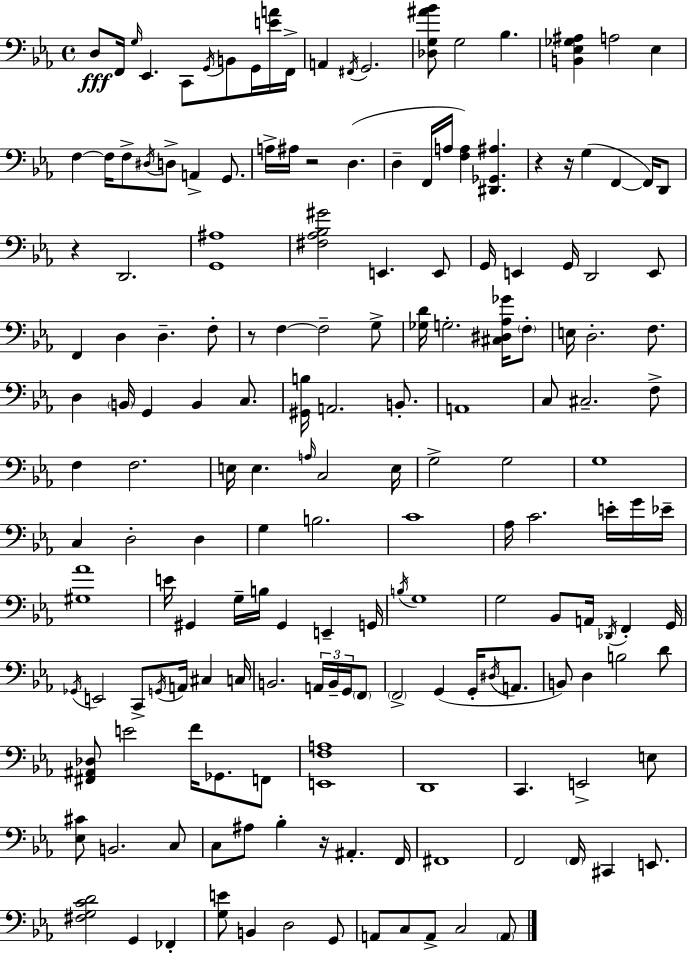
D3/e F2/s {G3/s} Eb2/q. C2/e {G2/s} B2/e G2/s [E4,A4]/s F2/s A2/q {F#2/s} G2/h. [Db3,G3,A#4,Bb4]/e G3/h Bb3/q. [B2,Eb3,Gb3,A#3]/q A3/h Eb3/q F3/q F3/s F3/e {D#3/s} D3/e A2/q G2/e. A3/s A#3/s R/h D3/q. D3/q F2/s A3/s [F3,A3]/q [D#2,Gb2,A#3]/q. R/q R/s G3/q F2/q F2/s D2/e R/q D2/h. [G2,A#3]/w [F#3,Ab3,Bb3,G#4]/h E2/q. E2/e G2/s E2/q G2/s D2/h E2/e F2/q D3/q D3/q. F3/e R/e F3/q F3/h G3/e [Gb3,D4]/s G3/h. [C#3,D#3,Ab3,Gb4]/s F3/e E3/s D3/h. F3/e. D3/q B2/s G2/q B2/q C3/e. [G#2,B3]/s A2/h. B2/e. A2/w C3/e C#3/h. F3/e F3/q F3/h. E3/s E3/q. {A3/s} C3/h E3/s G3/h G3/h G3/w C3/q D3/h D3/q G3/q B3/h. C4/w Ab3/s C4/h. E4/s G4/s Eb4/s [G#3,Ab4]/w E4/s G#2/q G3/s B3/s G#2/q E2/q G2/s {B3/s} G3/w G3/h Bb2/e A2/s {Db2/s} F2/q G2/s {Gb2/s} E2/h C2/e {G2/s} A2/s C#3/q C3/s B2/h. 3(A2/s B2/s G2/s) F2/e F2/h G2/q G2/s {D#3/s} A2/e. B2/e D3/q B3/h D4/e [F#2,A#2,Db3]/e E4/h F4/s Gb2/e. F2/e [E2,F3,A3]/w D2/w C2/q. E2/h E3/e [Eb3,C#4]/e B2/h. C3/e C3/e A#3/e Bb3/q R/s A#2/q. F2/s F#2/w F2/h F2/s C#2/q E2/e. [F#3,G3,C4,D4]/h G2/q Fb2/q [G3,E4]/e B2/q D3/h G2/e A2/e C3/e A2/e C3/h A2/e